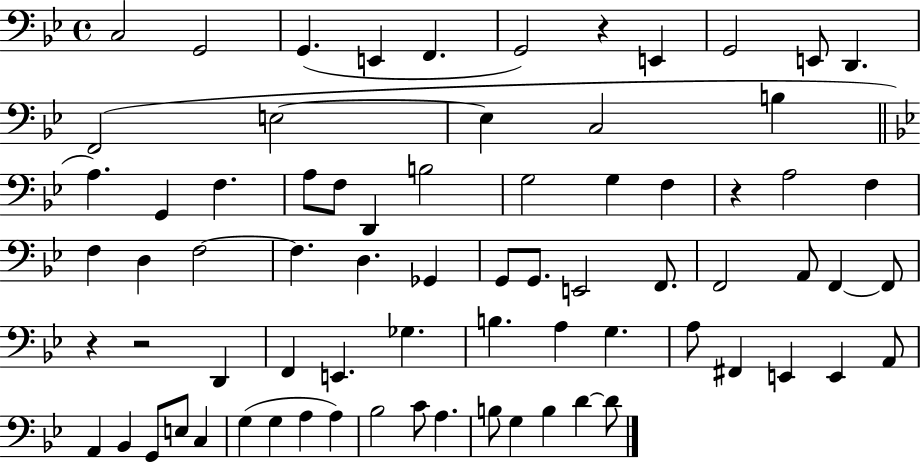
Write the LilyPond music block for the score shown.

{
  \clef bass
  \time 4/4
  \defaultTimeSignature
  \key bes \major
  c2 g,2 | g,4.( e,4 f,4. | g,2) r4 e,4 | g,2 e,8 d,4. | \break f,2( e2~ | e4 c2 b4 | \bar "||" \break \key bes \major a4.) g,4 f4. | a8 f8 d,4 b2 | g2 g4 f4 | r4 a2 f4 | \break f4 d4 f2~ | f4. d4. ges,4 | g,8 g,8. e,2 f,8. | f,2 a,8 f,4~ f,8 | \break r4 r2 d,4 | f,4 e,4. ges4. | b4. a4 g4. | a8 fis,4 e,4 e,4 a,8 | \break a,4 bes,4 g,8 e8 c4 | g4( g4 a4 a4) | bes2 c'8 a4. | b8 g4 b4 d'4~ d'8 | \break \bar "|."
}